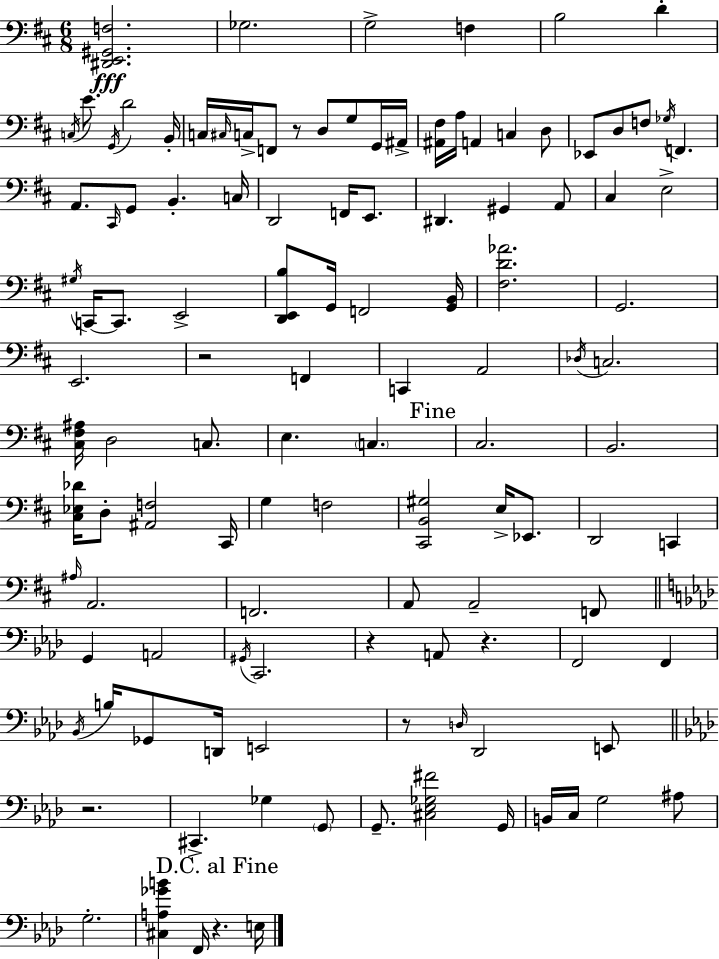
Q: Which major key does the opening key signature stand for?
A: D major